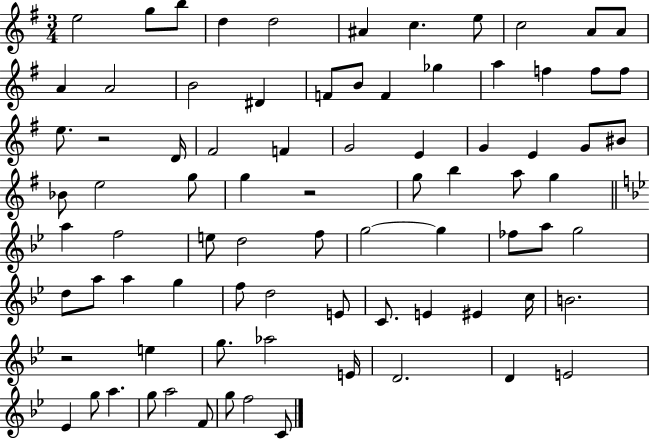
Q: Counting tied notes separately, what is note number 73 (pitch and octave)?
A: A5